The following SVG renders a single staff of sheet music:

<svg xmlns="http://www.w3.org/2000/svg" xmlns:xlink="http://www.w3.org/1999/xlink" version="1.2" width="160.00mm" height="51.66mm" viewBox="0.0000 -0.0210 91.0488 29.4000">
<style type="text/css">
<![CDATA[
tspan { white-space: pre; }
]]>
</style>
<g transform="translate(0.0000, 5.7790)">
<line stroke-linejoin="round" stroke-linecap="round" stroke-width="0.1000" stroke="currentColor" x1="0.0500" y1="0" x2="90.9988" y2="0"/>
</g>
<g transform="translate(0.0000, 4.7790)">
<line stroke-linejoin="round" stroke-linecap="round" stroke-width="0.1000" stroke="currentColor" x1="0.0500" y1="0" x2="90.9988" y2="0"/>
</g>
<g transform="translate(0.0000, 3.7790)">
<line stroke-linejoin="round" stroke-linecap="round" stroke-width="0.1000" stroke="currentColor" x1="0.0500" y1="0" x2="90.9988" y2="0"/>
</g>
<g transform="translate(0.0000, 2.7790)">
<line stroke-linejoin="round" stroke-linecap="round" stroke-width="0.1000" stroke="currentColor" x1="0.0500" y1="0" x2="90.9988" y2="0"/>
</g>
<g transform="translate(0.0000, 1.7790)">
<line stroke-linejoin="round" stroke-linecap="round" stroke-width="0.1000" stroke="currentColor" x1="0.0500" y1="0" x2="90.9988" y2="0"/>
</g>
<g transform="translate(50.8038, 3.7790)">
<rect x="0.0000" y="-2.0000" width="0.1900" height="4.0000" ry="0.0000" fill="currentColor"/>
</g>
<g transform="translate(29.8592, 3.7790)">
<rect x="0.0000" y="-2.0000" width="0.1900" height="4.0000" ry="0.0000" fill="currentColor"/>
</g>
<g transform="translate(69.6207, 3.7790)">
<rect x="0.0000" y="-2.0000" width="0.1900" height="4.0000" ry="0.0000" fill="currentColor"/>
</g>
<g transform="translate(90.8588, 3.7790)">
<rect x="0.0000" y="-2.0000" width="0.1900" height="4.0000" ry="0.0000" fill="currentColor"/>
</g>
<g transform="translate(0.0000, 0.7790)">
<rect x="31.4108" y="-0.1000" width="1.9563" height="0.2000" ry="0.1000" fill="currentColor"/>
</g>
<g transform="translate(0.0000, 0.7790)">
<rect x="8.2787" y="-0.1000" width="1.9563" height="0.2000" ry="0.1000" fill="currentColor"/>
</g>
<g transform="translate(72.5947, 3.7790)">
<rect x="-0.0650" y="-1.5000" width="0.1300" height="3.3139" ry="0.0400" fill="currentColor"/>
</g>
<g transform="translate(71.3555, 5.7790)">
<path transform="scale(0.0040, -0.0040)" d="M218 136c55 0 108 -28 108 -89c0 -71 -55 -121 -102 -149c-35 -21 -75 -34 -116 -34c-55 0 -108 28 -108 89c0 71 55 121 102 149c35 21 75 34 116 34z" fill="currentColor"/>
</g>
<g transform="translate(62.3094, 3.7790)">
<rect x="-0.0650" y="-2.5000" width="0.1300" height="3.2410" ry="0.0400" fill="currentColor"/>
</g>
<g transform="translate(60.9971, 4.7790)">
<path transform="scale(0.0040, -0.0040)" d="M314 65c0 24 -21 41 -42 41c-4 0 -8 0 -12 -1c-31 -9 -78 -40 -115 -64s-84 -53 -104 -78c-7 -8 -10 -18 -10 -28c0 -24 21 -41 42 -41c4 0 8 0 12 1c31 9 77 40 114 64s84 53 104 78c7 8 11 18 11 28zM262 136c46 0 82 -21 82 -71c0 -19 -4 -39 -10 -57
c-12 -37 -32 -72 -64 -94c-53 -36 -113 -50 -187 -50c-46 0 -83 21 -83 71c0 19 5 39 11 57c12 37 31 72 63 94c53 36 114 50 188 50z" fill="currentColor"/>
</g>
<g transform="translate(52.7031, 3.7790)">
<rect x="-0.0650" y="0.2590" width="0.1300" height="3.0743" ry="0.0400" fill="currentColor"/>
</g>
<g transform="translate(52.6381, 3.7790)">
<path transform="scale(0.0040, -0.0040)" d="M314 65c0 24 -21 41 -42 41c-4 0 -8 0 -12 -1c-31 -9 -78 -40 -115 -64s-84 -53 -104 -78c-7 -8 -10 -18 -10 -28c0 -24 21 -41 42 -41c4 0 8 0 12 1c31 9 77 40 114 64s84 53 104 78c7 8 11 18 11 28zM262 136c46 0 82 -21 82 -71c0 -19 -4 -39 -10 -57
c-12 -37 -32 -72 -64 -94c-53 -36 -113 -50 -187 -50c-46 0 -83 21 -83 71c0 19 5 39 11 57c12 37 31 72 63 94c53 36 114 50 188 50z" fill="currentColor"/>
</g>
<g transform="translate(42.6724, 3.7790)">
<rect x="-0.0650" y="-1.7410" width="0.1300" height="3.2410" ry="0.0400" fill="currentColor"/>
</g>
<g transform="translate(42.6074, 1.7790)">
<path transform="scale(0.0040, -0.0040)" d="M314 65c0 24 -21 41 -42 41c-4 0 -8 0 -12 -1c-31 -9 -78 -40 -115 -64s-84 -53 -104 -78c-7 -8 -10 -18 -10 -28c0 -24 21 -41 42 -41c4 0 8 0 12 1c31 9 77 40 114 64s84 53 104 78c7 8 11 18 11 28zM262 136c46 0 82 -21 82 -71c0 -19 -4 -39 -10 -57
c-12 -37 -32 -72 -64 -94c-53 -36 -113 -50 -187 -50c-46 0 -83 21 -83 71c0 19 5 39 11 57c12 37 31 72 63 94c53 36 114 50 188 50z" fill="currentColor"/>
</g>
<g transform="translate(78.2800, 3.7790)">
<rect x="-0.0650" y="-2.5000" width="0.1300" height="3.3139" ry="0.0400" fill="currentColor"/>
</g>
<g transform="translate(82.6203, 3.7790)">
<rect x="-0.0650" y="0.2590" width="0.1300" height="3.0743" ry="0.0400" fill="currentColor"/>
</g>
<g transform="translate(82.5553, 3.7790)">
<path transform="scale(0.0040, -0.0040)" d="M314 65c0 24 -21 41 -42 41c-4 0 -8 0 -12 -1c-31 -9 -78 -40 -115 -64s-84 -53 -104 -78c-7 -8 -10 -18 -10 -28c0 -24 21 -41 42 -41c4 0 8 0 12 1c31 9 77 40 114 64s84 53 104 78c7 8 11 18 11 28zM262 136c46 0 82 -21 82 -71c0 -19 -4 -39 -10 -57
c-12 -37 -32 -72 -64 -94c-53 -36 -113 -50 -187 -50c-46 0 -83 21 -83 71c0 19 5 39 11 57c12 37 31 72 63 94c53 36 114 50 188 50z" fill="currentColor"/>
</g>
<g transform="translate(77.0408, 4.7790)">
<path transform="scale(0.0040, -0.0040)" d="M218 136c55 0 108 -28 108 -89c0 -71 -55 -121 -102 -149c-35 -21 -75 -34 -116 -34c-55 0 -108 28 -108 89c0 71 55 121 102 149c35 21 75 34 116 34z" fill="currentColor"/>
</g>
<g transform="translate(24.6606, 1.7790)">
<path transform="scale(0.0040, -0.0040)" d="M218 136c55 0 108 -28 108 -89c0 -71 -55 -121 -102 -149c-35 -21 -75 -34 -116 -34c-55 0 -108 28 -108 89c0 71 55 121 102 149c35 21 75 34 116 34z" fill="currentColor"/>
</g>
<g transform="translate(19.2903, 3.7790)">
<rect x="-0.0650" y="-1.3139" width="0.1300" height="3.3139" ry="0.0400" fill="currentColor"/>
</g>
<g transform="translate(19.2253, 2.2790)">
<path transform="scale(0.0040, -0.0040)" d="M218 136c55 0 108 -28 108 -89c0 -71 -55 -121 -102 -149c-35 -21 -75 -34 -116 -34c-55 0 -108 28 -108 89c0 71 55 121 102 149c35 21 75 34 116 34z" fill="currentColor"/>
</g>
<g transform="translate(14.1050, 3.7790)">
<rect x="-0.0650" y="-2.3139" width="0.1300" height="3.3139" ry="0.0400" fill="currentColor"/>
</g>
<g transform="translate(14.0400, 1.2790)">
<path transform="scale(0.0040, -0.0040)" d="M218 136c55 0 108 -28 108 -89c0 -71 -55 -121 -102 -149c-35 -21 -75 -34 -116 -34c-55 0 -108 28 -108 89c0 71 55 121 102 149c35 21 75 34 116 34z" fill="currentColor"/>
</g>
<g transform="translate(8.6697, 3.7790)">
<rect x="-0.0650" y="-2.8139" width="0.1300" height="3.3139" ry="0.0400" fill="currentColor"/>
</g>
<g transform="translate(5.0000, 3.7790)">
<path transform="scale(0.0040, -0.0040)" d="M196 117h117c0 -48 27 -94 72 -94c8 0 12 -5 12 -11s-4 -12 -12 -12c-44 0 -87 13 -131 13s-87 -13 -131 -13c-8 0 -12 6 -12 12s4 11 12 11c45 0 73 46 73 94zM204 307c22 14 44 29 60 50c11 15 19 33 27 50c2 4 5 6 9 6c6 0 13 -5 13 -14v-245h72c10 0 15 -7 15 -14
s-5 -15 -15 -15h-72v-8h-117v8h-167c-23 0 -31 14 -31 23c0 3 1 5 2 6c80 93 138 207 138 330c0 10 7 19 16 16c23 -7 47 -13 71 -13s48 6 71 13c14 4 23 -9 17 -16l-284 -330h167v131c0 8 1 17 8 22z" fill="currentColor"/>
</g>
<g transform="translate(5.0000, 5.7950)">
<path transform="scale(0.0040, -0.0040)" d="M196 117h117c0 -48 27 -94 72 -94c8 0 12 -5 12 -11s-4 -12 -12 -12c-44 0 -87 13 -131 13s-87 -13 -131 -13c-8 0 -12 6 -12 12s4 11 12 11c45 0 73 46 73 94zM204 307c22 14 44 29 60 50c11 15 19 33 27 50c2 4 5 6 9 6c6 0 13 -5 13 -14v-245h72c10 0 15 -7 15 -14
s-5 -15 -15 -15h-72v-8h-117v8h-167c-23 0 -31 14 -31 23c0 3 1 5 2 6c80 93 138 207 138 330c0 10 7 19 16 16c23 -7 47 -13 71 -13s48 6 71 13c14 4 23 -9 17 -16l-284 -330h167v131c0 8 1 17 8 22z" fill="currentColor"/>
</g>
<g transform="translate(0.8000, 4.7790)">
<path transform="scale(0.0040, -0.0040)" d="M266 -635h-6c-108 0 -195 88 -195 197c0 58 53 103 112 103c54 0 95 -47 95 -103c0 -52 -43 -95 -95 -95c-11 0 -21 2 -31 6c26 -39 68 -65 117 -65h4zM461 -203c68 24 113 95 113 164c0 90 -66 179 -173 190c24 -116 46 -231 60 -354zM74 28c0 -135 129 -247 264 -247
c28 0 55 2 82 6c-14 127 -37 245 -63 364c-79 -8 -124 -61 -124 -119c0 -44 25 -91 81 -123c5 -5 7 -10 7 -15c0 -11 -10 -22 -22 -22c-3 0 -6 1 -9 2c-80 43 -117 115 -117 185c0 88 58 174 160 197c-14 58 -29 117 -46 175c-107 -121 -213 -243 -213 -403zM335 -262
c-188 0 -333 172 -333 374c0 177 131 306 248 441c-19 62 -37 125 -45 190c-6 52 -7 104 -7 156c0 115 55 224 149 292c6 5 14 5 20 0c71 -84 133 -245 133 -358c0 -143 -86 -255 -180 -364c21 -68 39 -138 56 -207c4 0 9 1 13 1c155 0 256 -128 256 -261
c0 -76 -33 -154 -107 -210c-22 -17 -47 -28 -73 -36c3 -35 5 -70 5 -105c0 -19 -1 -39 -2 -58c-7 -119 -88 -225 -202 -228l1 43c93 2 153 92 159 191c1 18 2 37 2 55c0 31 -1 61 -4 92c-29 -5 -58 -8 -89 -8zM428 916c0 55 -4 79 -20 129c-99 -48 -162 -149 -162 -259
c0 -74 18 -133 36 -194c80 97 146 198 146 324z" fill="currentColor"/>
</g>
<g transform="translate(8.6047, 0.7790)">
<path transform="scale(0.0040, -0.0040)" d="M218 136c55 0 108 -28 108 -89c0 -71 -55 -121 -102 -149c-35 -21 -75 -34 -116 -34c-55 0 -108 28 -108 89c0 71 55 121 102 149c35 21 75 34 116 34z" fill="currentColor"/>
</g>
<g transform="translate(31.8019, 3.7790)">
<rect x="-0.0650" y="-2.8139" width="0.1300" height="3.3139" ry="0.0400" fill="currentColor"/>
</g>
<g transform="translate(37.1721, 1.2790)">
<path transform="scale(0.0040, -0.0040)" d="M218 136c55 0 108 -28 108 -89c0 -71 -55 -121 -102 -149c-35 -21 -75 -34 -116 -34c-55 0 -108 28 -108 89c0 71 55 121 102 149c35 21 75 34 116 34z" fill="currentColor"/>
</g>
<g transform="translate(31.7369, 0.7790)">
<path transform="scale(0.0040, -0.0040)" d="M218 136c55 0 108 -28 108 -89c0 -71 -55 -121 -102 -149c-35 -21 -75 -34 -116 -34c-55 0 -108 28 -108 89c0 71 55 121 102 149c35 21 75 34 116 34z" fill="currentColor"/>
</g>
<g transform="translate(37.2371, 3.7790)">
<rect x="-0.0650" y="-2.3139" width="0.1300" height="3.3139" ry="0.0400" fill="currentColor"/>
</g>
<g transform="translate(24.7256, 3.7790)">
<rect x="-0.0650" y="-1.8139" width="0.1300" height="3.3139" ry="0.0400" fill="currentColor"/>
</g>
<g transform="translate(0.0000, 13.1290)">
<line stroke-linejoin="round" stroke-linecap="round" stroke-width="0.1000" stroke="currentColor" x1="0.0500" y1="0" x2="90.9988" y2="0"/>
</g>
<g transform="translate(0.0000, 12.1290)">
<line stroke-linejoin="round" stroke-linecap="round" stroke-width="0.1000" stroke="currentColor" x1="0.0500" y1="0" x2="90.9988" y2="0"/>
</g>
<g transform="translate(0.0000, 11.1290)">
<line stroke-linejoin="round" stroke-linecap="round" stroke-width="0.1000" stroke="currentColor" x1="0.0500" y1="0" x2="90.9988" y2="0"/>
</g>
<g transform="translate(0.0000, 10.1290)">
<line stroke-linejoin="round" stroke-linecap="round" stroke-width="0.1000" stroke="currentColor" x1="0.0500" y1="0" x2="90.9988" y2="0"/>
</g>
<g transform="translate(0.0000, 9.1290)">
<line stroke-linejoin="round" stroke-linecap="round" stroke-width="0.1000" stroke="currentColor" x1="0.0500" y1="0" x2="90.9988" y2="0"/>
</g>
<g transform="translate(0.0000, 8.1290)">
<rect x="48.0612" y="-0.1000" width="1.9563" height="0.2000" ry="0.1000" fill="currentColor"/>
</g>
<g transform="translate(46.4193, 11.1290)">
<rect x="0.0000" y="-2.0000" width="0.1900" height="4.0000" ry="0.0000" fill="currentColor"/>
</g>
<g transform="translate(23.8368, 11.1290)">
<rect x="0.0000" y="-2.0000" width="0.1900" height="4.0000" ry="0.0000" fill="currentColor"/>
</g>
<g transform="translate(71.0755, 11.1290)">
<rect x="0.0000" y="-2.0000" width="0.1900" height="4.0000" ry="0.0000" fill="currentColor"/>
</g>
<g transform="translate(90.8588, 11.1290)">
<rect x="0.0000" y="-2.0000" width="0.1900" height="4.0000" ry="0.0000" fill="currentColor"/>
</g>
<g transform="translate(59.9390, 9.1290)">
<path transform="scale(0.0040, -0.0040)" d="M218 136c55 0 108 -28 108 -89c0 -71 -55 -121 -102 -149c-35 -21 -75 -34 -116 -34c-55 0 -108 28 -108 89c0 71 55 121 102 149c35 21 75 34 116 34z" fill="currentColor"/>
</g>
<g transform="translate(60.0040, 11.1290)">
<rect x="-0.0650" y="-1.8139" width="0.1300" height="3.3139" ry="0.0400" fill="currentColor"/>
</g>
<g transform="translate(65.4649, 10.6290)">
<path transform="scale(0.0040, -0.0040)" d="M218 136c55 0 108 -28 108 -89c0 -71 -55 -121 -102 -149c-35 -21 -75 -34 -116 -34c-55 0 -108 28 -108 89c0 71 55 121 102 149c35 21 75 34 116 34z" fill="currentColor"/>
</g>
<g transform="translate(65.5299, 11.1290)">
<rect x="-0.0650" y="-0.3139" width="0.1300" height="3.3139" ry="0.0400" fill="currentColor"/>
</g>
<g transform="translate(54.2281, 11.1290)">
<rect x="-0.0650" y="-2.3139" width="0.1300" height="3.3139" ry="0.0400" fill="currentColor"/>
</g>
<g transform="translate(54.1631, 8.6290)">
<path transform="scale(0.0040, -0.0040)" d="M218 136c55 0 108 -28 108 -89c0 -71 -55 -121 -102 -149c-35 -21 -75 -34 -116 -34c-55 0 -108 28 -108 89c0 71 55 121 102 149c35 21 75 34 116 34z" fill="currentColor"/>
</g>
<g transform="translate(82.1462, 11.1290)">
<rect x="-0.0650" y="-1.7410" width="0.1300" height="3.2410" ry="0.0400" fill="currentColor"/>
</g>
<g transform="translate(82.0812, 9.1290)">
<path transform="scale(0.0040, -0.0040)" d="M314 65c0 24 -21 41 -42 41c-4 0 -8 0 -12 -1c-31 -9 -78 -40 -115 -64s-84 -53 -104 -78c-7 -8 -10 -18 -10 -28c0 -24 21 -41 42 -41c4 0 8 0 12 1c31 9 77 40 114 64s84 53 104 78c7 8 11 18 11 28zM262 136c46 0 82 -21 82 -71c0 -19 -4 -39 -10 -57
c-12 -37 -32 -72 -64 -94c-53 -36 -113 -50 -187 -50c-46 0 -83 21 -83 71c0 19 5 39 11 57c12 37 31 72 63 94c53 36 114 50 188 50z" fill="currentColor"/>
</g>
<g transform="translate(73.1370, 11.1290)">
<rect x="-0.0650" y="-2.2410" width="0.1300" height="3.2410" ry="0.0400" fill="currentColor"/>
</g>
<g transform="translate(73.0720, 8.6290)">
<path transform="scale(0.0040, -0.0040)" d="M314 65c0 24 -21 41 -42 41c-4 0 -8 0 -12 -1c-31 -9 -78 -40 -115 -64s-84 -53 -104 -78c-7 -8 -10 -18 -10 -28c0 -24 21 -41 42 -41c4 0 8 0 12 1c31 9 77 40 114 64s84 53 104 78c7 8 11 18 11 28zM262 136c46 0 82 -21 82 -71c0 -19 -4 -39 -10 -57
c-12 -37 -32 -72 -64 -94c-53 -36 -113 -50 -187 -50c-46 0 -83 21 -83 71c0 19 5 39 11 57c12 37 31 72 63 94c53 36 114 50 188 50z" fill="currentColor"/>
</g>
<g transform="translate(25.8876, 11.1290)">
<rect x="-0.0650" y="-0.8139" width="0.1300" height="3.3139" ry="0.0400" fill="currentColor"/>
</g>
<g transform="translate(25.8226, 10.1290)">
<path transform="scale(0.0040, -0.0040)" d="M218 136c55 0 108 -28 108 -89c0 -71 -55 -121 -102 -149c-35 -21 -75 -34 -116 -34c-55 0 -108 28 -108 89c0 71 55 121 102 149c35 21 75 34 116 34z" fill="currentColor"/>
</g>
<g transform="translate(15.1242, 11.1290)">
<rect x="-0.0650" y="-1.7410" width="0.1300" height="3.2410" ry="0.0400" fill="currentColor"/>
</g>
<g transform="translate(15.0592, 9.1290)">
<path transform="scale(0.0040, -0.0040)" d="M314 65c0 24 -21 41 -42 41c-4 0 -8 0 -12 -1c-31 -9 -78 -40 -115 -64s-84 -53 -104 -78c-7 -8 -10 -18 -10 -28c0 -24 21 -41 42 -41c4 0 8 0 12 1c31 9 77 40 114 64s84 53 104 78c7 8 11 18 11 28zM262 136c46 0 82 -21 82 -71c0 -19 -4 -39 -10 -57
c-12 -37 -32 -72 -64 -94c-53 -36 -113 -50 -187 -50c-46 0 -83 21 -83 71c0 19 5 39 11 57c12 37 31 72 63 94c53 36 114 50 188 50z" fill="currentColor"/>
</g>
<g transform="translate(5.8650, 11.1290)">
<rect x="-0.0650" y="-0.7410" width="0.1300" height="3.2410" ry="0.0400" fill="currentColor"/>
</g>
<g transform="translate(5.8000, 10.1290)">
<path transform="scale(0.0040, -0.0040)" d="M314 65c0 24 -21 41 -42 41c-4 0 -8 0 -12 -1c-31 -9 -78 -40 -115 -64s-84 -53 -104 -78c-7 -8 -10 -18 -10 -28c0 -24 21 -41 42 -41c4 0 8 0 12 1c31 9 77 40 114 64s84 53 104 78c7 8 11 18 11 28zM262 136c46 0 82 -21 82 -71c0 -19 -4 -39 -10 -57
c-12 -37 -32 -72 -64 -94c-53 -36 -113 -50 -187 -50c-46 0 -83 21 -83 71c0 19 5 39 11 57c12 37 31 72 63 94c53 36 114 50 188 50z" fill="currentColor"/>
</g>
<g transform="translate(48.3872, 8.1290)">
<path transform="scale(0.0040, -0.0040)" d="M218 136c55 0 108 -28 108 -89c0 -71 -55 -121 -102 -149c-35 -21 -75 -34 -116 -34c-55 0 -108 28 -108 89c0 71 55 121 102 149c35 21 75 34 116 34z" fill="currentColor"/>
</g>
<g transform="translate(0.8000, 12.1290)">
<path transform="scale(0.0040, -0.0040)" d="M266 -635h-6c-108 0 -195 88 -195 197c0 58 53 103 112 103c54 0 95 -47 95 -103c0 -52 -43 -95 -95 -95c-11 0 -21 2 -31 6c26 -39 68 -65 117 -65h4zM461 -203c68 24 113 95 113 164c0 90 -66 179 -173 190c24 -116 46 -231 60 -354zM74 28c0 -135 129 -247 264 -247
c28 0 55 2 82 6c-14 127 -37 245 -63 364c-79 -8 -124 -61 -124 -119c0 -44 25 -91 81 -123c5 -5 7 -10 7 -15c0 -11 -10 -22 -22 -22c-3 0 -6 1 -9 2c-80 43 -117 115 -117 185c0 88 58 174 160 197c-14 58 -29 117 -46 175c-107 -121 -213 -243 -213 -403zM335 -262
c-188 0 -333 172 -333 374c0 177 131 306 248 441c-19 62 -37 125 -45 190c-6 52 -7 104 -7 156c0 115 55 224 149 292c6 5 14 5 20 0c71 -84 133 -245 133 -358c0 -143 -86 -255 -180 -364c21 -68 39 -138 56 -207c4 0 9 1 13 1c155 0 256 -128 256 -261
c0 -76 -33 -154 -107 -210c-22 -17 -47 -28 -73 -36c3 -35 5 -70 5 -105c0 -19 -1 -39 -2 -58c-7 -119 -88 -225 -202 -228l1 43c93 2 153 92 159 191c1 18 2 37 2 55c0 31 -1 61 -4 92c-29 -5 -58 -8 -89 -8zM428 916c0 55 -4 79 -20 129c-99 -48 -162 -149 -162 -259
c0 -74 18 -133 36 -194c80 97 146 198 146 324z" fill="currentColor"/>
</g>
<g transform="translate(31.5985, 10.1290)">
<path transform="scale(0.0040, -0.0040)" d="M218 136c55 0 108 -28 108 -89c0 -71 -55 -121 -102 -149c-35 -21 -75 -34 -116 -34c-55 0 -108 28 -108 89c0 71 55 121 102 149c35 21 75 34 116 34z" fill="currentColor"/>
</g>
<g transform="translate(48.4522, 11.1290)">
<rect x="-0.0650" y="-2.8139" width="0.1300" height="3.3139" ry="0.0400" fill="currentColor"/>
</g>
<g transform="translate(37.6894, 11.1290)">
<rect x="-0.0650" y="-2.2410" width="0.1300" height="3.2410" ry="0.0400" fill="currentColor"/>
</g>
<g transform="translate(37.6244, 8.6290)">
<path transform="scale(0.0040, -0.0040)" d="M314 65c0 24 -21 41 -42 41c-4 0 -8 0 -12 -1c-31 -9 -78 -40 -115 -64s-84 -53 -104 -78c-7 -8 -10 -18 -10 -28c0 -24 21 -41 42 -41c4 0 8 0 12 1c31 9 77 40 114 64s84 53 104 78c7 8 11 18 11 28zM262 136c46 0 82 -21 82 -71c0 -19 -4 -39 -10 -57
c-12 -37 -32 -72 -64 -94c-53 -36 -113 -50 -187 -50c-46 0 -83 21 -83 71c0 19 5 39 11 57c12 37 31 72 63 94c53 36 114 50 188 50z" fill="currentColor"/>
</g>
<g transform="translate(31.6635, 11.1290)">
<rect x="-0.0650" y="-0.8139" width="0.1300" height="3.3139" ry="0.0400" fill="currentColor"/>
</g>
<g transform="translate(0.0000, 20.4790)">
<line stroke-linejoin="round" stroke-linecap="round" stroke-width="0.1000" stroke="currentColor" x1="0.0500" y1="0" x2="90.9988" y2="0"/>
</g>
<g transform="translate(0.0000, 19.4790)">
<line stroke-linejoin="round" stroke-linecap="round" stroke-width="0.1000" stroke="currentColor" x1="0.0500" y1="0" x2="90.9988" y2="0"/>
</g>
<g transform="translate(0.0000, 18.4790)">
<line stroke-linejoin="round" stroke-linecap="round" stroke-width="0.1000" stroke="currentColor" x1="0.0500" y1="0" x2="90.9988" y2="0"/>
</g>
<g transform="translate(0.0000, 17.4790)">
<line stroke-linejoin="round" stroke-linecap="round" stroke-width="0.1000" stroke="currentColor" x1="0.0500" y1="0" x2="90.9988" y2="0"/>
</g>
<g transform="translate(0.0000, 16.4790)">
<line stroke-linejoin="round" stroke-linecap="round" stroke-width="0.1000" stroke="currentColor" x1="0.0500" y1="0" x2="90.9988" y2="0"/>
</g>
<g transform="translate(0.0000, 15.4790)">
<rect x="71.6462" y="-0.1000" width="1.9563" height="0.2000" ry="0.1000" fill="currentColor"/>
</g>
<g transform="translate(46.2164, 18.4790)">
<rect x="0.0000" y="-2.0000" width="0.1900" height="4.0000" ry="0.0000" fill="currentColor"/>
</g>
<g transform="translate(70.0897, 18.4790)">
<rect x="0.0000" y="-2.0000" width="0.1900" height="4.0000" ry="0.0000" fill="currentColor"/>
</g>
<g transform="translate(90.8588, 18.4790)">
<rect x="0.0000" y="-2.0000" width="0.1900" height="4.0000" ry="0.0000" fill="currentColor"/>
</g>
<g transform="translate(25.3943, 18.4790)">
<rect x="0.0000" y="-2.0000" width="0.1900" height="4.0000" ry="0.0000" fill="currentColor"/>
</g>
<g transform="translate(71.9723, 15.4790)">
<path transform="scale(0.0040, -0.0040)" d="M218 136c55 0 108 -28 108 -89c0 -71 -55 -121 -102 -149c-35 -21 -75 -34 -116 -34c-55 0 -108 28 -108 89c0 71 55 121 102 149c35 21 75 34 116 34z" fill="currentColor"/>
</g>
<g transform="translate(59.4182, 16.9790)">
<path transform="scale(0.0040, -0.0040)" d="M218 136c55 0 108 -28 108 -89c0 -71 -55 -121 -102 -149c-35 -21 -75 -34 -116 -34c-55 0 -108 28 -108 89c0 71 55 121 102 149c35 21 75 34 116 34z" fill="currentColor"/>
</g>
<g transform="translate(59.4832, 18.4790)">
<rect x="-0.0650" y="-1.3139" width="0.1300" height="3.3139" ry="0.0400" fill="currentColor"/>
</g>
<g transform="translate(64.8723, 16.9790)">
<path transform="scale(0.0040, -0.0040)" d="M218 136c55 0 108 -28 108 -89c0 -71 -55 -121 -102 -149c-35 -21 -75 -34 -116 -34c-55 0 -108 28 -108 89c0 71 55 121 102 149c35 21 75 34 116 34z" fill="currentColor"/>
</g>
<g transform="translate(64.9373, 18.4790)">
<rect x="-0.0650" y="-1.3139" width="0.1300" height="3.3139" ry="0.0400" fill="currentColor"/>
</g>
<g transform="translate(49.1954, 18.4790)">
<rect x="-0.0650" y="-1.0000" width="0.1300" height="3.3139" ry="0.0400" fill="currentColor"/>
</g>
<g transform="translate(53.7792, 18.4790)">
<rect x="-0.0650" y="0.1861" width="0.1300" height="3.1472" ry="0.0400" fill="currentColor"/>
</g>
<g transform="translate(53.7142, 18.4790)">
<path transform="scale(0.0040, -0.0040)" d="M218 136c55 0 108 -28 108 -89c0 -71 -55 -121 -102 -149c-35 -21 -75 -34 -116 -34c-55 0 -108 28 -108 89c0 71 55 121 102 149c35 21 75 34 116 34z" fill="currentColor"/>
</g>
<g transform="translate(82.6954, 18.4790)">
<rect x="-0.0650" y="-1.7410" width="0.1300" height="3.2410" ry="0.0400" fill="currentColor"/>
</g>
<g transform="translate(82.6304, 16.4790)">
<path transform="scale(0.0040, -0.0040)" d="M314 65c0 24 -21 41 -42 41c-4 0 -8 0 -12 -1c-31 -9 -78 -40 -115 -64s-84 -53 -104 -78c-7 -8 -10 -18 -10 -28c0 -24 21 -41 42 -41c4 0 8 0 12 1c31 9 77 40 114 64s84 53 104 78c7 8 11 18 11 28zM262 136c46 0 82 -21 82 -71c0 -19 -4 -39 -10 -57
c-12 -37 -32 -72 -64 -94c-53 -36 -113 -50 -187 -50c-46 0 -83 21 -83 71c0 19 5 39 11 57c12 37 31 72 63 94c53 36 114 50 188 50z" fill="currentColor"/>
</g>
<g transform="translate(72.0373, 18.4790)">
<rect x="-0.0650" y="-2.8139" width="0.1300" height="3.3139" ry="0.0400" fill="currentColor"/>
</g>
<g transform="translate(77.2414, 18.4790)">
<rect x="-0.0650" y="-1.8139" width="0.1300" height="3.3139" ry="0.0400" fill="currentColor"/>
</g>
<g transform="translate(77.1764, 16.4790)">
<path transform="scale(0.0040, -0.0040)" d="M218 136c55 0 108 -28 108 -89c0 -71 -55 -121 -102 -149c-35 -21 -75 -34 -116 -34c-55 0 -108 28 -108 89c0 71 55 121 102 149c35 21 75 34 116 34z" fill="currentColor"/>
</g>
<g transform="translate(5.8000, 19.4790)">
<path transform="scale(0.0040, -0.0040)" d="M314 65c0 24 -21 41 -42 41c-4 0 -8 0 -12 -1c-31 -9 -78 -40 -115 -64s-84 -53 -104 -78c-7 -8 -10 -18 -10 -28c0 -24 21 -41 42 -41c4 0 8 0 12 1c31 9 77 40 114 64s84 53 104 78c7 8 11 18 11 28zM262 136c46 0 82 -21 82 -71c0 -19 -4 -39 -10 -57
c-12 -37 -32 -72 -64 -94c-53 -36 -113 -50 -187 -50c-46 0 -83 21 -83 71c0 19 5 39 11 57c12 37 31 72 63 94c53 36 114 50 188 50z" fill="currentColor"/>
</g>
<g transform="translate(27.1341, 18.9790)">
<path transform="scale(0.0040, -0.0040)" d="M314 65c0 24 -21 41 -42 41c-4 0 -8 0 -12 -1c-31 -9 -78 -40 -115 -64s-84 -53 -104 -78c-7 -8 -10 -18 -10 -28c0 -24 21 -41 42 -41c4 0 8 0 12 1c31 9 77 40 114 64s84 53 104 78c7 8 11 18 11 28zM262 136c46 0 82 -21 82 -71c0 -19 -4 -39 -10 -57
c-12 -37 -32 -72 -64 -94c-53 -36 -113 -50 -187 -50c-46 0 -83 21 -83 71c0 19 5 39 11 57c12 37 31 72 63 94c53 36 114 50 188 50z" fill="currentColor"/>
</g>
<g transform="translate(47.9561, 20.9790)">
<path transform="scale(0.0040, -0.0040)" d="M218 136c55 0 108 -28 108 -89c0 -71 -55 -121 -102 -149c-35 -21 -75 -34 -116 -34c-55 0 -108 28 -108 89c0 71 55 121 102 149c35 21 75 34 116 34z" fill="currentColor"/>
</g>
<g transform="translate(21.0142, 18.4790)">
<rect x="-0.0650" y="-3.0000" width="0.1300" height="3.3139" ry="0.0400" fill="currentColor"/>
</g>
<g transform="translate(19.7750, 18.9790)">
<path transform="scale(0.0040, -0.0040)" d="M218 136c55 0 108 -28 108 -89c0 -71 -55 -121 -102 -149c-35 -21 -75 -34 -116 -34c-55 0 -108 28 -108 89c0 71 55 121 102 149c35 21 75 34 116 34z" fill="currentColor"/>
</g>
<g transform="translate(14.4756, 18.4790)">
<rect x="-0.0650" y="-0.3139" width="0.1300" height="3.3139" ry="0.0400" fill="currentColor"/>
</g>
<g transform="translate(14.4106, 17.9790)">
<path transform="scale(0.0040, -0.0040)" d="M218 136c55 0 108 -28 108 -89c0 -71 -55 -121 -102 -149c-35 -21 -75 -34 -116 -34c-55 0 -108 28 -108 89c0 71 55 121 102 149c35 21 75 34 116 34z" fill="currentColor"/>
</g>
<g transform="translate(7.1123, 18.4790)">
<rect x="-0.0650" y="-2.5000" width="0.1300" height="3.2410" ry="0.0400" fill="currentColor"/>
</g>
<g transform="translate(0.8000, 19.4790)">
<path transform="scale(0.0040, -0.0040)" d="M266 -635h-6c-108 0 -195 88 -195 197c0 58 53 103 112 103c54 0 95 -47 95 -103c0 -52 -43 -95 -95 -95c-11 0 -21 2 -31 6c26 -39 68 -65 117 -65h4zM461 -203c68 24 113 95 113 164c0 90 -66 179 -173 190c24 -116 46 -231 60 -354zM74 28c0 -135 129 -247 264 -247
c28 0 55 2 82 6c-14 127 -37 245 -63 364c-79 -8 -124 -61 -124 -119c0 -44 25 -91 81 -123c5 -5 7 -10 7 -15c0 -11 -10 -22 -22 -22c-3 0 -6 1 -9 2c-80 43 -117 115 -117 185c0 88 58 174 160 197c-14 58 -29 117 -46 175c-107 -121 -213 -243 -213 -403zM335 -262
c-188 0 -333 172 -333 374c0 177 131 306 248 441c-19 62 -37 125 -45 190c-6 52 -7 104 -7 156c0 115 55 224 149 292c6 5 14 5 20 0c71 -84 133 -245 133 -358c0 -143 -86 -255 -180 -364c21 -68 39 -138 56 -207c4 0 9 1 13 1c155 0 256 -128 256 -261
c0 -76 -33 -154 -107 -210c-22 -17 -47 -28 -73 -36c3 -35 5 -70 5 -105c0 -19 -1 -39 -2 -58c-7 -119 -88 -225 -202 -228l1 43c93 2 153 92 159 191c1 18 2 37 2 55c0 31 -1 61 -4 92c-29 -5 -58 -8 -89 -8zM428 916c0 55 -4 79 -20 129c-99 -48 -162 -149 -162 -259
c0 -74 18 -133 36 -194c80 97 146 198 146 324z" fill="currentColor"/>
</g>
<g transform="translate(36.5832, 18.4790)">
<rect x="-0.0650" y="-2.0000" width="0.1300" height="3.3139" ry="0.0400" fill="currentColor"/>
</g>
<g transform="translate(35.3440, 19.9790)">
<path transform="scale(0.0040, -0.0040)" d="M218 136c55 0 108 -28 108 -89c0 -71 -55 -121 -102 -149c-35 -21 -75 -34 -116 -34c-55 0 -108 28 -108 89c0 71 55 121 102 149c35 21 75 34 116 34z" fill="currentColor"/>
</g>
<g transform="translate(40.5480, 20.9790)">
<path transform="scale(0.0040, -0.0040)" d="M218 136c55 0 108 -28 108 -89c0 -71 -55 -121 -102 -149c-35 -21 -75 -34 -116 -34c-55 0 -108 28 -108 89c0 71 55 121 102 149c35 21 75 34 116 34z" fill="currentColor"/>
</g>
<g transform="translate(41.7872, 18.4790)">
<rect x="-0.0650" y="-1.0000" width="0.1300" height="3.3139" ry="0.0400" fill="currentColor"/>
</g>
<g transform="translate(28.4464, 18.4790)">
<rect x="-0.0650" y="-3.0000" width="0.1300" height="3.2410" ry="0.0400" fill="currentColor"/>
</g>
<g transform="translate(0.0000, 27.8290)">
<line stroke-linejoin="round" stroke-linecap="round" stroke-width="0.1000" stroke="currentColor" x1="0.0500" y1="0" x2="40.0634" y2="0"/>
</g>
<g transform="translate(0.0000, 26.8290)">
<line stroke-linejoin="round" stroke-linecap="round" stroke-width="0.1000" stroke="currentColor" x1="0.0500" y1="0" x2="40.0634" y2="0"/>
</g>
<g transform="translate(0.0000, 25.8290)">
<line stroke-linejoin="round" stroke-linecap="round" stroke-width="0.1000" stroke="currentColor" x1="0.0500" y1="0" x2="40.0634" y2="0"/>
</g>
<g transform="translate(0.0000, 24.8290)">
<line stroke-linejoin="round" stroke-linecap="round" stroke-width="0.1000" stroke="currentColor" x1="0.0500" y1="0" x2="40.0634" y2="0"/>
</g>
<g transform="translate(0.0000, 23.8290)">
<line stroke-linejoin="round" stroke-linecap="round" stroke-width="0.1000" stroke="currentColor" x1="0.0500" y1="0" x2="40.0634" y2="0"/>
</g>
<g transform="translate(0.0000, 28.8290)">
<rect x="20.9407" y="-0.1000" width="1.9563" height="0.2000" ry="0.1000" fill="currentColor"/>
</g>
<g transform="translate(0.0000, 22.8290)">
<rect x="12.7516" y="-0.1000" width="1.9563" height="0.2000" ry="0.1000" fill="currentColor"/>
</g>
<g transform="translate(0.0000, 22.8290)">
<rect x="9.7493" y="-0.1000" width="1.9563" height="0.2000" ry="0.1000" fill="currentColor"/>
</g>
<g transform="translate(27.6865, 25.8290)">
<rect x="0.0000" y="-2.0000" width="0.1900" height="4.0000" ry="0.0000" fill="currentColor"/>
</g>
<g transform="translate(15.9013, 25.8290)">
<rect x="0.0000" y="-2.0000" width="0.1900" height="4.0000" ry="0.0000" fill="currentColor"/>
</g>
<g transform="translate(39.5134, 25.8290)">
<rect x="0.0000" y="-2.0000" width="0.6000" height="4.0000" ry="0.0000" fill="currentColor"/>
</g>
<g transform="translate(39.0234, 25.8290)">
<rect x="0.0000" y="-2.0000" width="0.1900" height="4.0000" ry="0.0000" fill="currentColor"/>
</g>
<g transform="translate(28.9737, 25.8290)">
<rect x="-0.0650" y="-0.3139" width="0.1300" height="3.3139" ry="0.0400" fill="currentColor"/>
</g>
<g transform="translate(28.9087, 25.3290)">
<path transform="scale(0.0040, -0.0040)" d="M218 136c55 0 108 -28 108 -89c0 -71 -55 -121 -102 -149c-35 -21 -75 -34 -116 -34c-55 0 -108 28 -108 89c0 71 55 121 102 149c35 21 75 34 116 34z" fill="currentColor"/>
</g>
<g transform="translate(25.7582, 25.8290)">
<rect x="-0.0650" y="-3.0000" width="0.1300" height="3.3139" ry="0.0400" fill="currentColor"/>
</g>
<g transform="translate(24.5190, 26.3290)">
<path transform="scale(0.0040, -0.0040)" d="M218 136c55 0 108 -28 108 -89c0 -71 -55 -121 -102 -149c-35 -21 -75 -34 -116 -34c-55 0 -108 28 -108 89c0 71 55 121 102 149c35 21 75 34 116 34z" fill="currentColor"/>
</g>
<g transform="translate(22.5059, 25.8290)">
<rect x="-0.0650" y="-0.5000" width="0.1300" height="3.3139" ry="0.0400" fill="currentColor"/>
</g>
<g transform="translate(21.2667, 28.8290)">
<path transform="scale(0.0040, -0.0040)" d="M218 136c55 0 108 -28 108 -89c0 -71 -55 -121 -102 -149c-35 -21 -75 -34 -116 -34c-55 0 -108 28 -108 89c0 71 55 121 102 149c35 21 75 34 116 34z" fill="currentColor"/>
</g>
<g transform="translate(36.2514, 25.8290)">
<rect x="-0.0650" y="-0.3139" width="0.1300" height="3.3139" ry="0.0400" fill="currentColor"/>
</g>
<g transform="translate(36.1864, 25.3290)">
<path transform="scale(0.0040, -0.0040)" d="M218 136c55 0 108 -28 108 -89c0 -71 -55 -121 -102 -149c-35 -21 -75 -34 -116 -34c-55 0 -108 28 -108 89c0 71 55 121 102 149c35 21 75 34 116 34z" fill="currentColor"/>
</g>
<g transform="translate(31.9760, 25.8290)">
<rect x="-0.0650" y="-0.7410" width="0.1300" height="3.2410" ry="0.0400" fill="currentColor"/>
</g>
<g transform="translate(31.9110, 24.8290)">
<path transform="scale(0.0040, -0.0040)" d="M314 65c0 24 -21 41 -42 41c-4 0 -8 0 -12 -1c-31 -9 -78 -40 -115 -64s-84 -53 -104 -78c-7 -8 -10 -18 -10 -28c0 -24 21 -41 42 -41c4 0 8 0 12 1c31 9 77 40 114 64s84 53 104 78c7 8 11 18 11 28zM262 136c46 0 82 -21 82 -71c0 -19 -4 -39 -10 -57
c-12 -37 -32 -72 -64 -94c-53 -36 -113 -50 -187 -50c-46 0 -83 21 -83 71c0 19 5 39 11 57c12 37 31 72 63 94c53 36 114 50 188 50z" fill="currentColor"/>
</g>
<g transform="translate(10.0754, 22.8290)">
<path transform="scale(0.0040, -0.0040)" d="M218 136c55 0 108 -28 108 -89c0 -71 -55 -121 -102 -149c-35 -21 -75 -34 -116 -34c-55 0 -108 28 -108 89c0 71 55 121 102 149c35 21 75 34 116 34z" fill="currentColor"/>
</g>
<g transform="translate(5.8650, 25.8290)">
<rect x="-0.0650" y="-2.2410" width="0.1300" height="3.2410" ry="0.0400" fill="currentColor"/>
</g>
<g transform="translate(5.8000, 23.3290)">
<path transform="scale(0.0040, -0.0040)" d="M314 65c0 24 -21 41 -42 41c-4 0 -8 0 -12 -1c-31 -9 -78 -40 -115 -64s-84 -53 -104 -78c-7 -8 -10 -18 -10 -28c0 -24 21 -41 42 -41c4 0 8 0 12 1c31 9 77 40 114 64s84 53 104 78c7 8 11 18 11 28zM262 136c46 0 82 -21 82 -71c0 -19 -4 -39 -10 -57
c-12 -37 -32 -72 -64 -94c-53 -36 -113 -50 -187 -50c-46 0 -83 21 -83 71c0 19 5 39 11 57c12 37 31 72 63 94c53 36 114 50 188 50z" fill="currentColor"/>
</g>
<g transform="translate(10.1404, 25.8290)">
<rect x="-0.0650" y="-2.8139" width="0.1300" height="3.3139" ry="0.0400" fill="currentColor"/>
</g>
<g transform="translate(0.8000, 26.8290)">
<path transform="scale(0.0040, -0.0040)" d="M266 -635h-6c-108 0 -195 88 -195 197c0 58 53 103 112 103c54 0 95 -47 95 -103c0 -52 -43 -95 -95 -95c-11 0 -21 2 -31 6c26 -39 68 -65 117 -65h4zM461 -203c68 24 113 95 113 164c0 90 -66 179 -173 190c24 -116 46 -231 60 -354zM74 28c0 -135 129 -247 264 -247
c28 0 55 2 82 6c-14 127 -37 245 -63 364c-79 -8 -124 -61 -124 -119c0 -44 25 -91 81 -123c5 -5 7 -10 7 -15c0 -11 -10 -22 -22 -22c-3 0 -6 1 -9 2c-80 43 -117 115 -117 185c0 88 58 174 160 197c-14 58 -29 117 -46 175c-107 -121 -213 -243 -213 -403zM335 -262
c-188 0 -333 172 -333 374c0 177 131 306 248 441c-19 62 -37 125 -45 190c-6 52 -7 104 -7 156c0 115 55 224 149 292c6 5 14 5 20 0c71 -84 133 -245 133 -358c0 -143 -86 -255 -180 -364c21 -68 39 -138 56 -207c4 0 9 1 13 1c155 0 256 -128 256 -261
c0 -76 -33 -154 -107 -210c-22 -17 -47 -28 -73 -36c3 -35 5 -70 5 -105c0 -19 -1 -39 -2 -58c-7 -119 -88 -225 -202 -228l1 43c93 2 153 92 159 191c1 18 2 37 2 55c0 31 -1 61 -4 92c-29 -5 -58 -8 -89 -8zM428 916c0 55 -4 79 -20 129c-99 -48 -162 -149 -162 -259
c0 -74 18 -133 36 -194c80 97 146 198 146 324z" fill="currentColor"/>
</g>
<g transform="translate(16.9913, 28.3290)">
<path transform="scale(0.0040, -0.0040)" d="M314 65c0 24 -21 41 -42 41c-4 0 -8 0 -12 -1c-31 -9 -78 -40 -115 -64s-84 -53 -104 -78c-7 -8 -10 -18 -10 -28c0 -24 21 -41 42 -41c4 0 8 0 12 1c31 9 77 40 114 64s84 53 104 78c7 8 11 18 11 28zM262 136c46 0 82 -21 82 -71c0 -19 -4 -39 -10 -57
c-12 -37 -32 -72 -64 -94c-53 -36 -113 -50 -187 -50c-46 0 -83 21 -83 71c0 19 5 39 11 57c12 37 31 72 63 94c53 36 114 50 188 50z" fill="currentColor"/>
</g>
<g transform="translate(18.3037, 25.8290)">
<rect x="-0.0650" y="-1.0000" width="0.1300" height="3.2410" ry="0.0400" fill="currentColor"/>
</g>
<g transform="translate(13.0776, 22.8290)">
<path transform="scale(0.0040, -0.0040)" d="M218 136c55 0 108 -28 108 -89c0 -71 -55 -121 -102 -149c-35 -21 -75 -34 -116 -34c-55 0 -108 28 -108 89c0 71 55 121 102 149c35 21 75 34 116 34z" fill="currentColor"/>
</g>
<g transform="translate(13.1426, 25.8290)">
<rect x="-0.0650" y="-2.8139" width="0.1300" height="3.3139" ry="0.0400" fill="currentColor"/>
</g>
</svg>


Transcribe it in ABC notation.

X:1
T:
M:4/4
L:1/8
K:C
a2 g2 e2 f2 | a2 g2 f4 | B4 G4 | E2 G2 B4 |
d4 f4 | d2 d2 g4 | a2 g2 f2 c2 | g4 f4 |
G4 c2 A2 | A4 F2 D2 | D2 B2 e2 e2 | a2 f2 f4 |
g4 a2 a2 | D4 C2 A2 | c2 d4 c2 |]